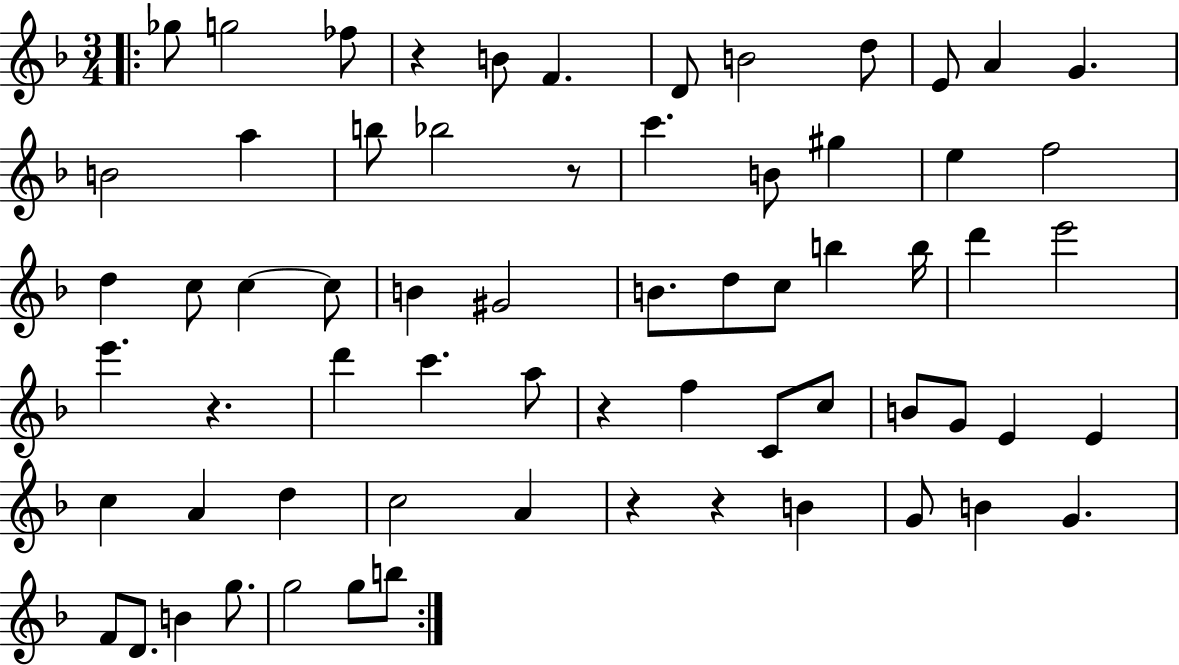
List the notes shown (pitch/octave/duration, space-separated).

Gb5/e G5/h Fb5/e R/q B4/e F4/q. D4/e B4/h D5/e E4/e A4/q G4/q. B4/h A5/q B5/e Bb5/h R/e C6/q. B4/e G#5/q E5/q F5/h D5/q C5/e C5/q C5/e B4/q G#4/h B4/e. D5/e C5/e B5/q B5/s D6/q E6/h E6/q. R/q. D6/q C6/q. A5/e R/q F5/q C4/e C5/e B4/e G4/e E4/q E4/q C5/q A4/q D5/q C5/h A4/q R/q R/q B4/q G4/e B4/q G4/q. F4/e D4/e. B4/q G5/e. G5/h G5/e B5/e